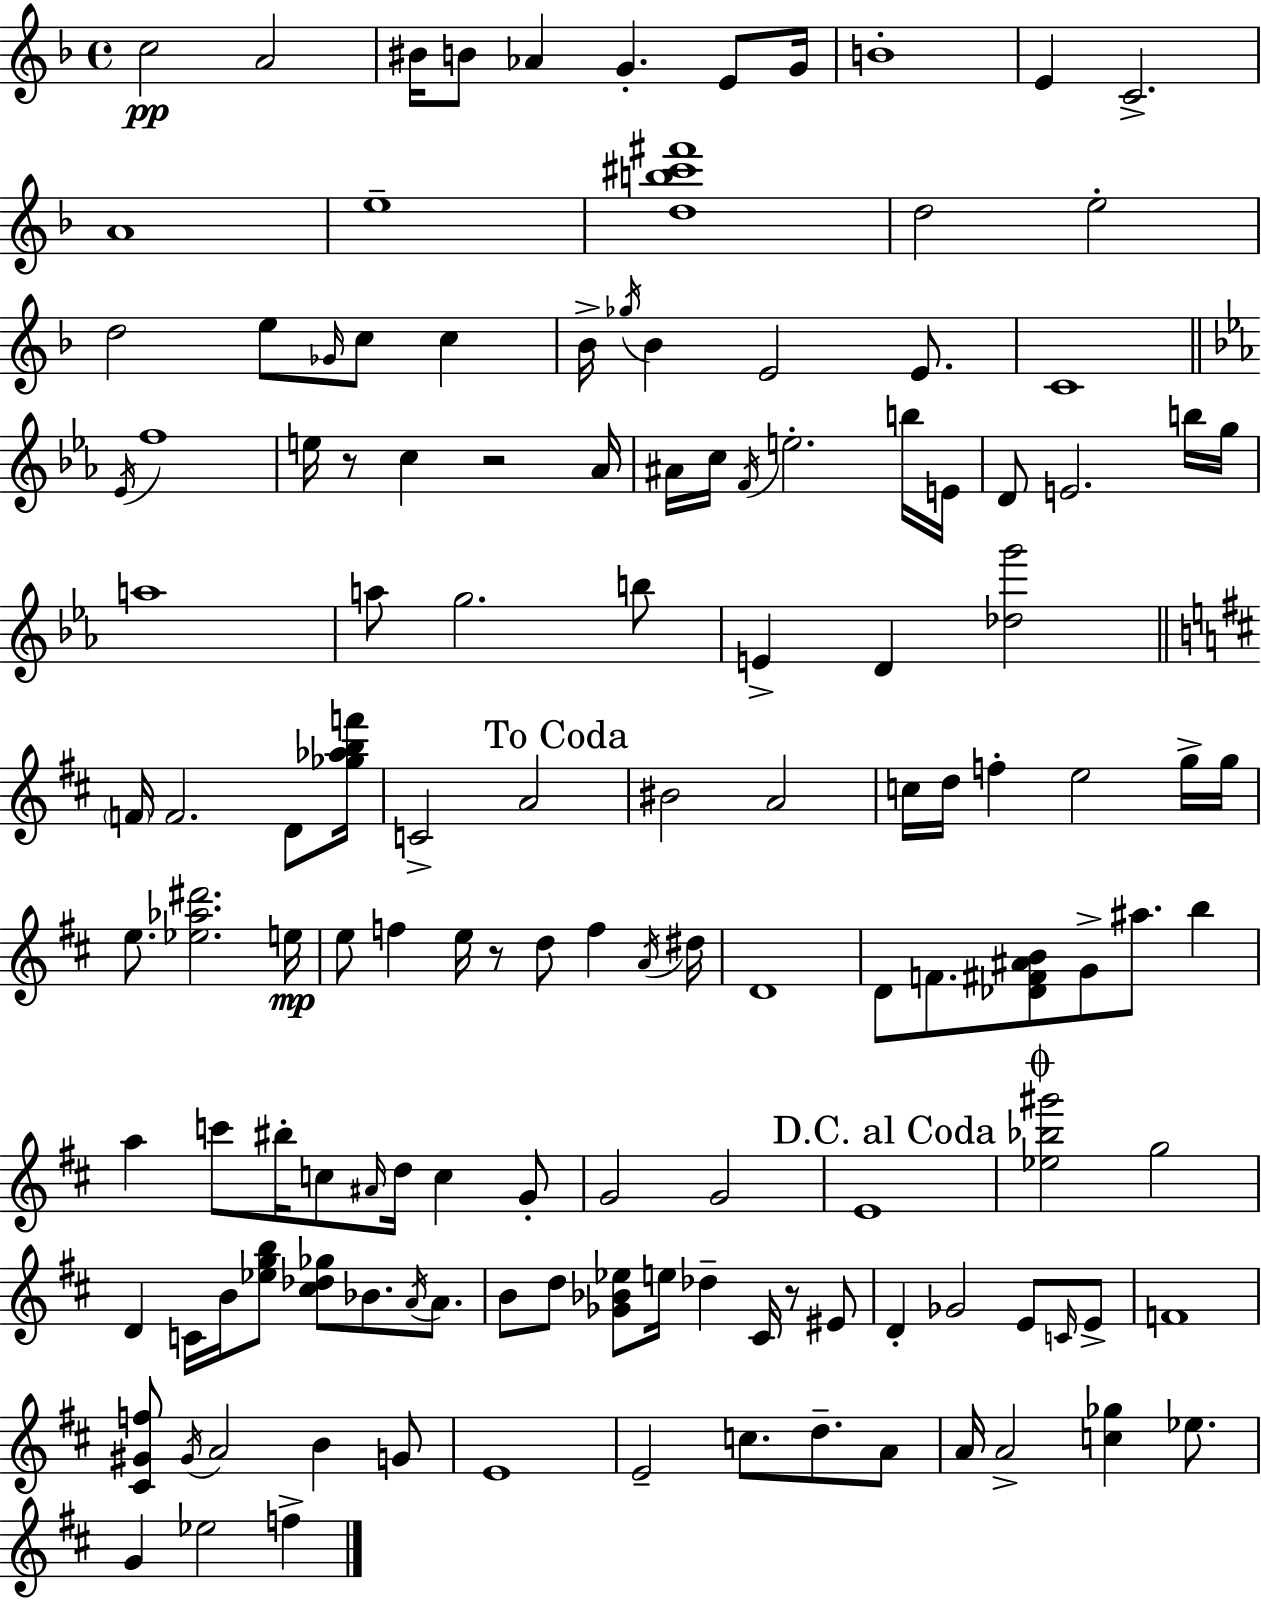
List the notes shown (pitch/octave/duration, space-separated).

C5/h A4/h B#4/s B4/e Ab4/q G4/q. E4/e G4/s B4/w E4/q C4/h. A4/w E5/w [D5,B5,C#6,F#6]/w D5/h E5/h D5/h E5/e {Gb4/s} C5/e C5/q Bb4/s {Gb5/s} Bb4/q E4/h E4/e. C4/w {Eb4/s} F5/w E5/s R/e C5/q R/h Ab4/s A#4/s C5/s {F4/s} E5/h. B5/s E4/s D4/e E4/h. B5/s G5/s A5/w A5/e G5/h. B5/e E4/q D4/q [Db5,G6]/h F4/s F4/h. D4/e [Gb5,Ab5,B5,F6]/s C4/h A4/h B#4/h A4/h C5/s D5/s F5/q E5/h G5/s G5/s E5/e. [Eb5,Ab5,D#6]/h. E5/s E5/e F5/q E5/s R/e D5/e F5/q {A4/s} D#5/s D4/w D4/e F4/e. [Db4,F#4,A#4,B4]/e G4/e A#5/e. B5/q A5/q C6/e B#5/s C5/e {A#4/s} D5/s C5/q G4/e G4/h G4/h E4/w [Eb5,Bb5,G#6]/h G5/h D4/q C4/s B4/s [Eb5,G5,B5]/e [C#5,Db5,Gb5]/e Bb4/e. {A4/s} A4/e. B4/e D5/e [Gb4,Bb4,Eb5]/e E5/s Db5/q C#4/s R/e E#4/e D4/q Gb4/h E4/e {C4/s} E4/e F4/w [C#4,G#4,F5]/e {G#4/s} A4/h B4/q G4/e E4/w E4/h C5/e. D5/e. A4/e A4/s A4/h [C5,Gb5]/q Eb5/e. G4/q Eb5/h F5/q